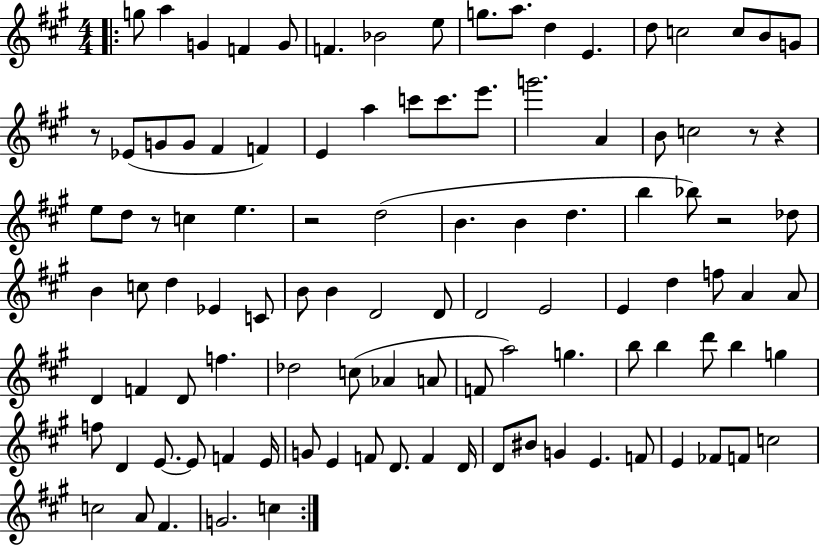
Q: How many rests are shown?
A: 6